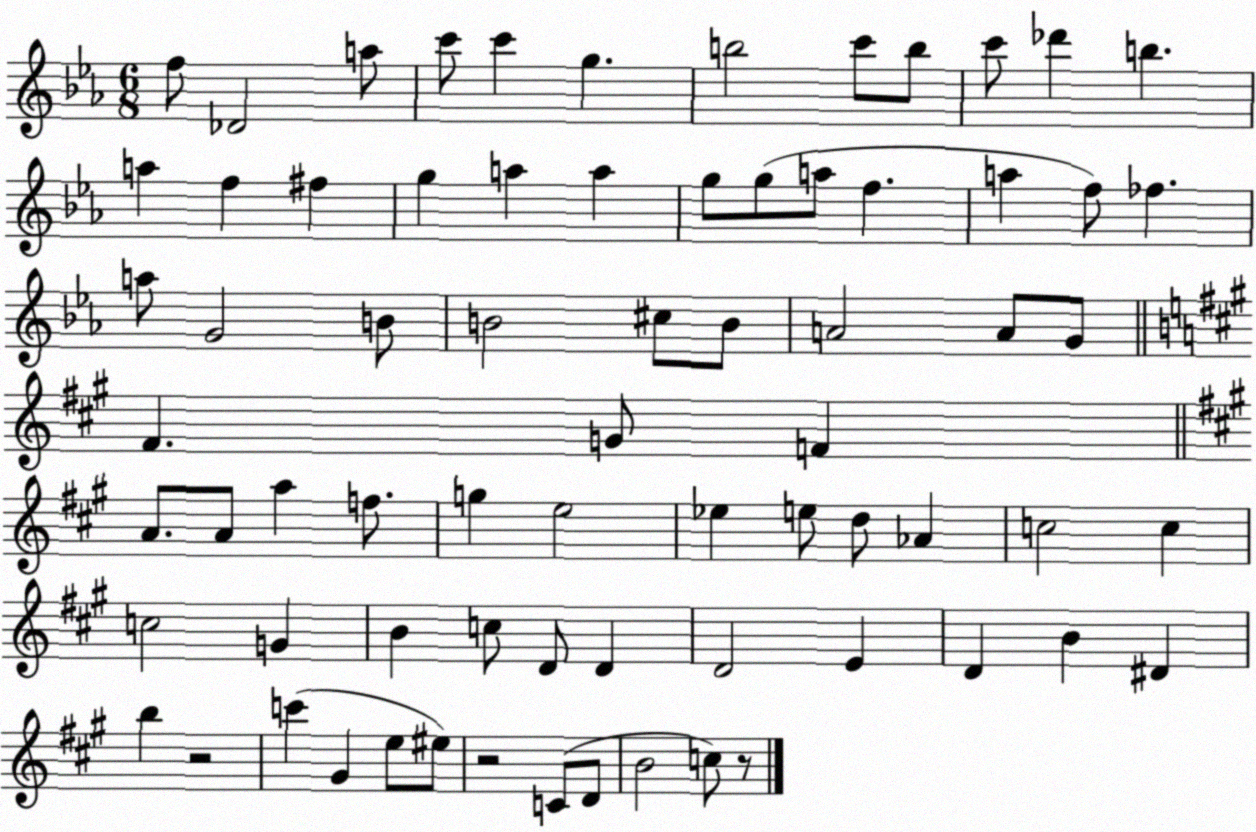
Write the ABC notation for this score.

X:1
T:
M:6/8
L:1/8
K:Eb
f _D4 =a | c' c'2 g3 | =b4 c' =b | c' _d'2 =b3 |
=a2 f2 ^f2 | g2 =a2 =a2 | g (g =a f3 | =a2 f) _f3 |
=a G4 =B | =B4 ^c =B | =A4 =A G ||
K:A
F3 =G =F2 ||
K:A
A3/2 A a2 =f3/2 | =g2 e4 | _e2 =e d _A2 | =c4 =c2 |
=c4 =G2 | B2 =c D D2 | D4 E2 | D2 B2 ^D2 |
b2 z4 | (=c'2 G2 e ^e) | z4 (=C D | B4 =c) z |]